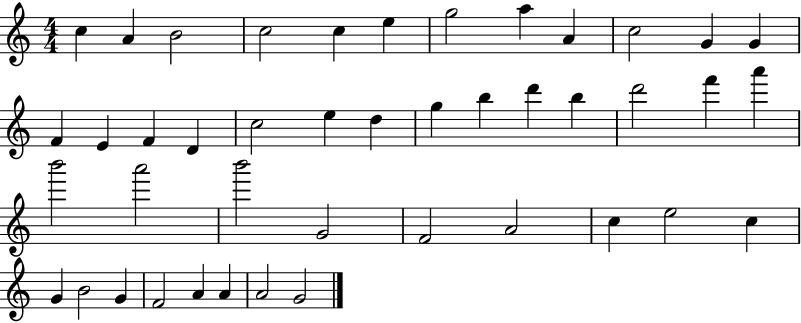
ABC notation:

X:1
T:
M:4/4
L:1/8
K:C
c2 A2 B4 | c4 c2 e2 | g4 a2 A2 | c4 G2 G2 |
F2 E2 F2 D2 | c4 e2 d2 | g2 b2 d'2 b2 | d'4 f'2 a'2 |
b'4 a'4 | b'4 G4 | F4 A4 | c2 e4 c2 |
G2 B4 G2 | F4 A2 A2 | A4 G4 |]